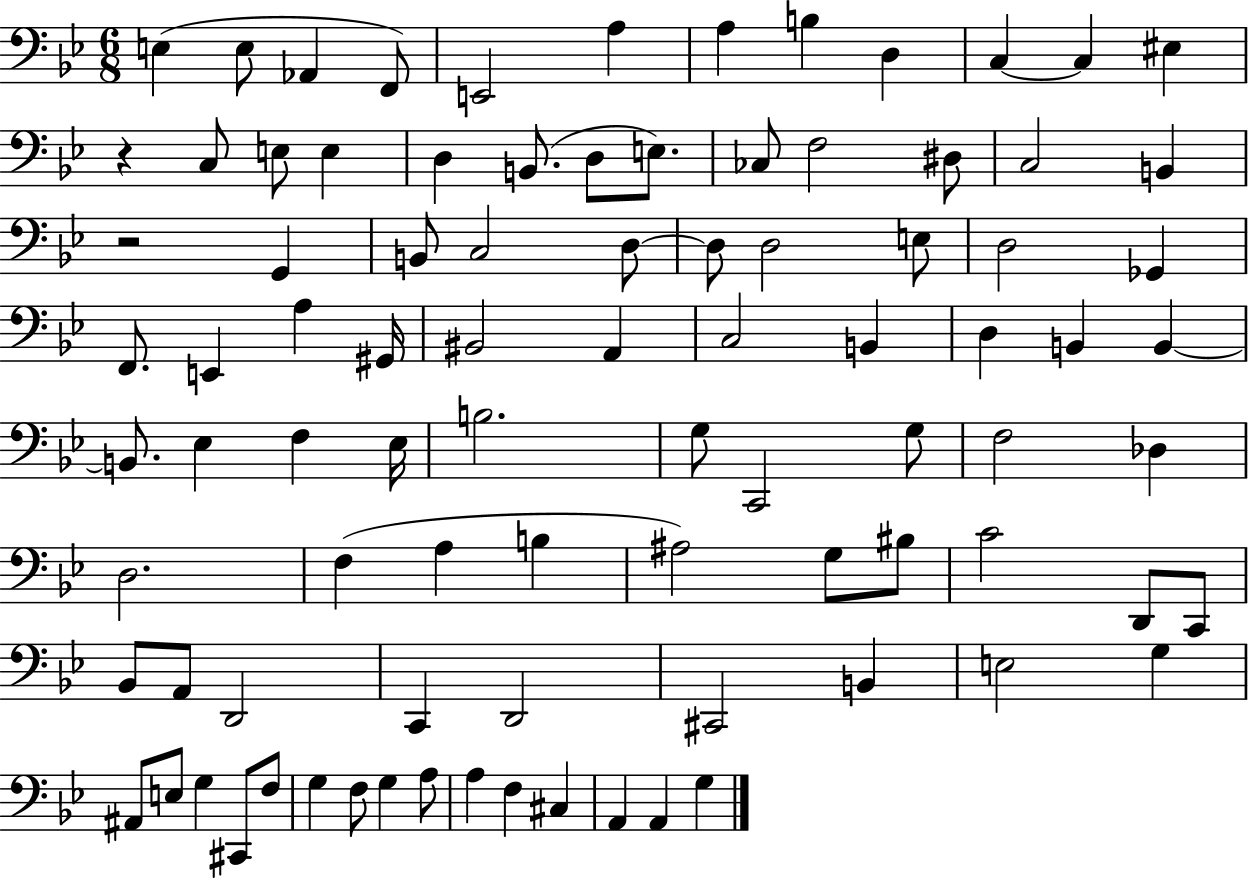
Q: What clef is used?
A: bass